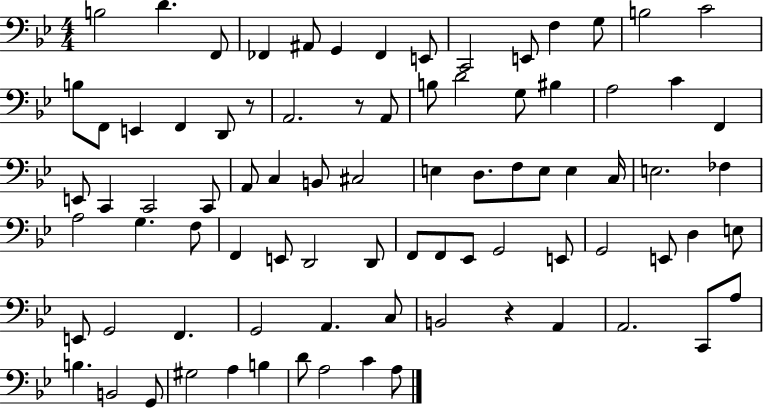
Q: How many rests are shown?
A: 3